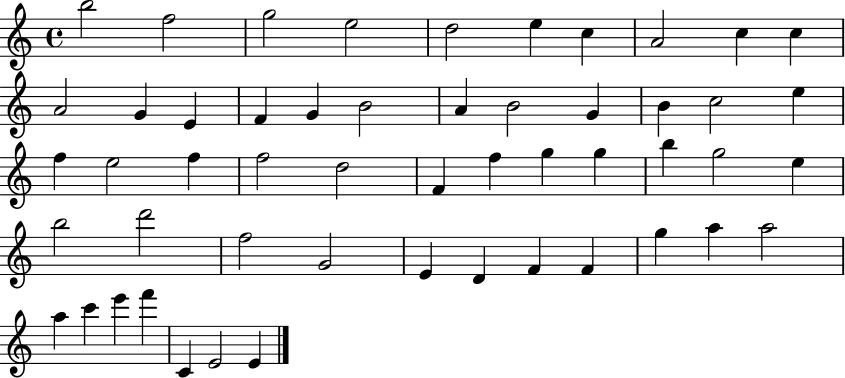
{
  \clef treble
  \time 4/4
  \defaultTimeSignature
  \key c \major
  b''2 f''2 | g''2 e''2 | d''2 e''4 c''4 | a'2 c''4 c''4 | \break a'2 g'4 e'4 | f'4 g'4 b'2 | a'4 b'2 g'4 | b'4 c''2 e''4 | \break f''4 e''2 f''4 | f''2 d''2 | f'4 f''4 g''4 g''4 | b''4 g''2 e''4 | \break b''2 d'''2 | f''2 g'2 | e'4 d'4 f'4 f'4 | g''4 a''4 a''2 | \break a''4 c'''4 e'''4 f'''4 | c'4 e'2 e'4 | \bar "|."
}